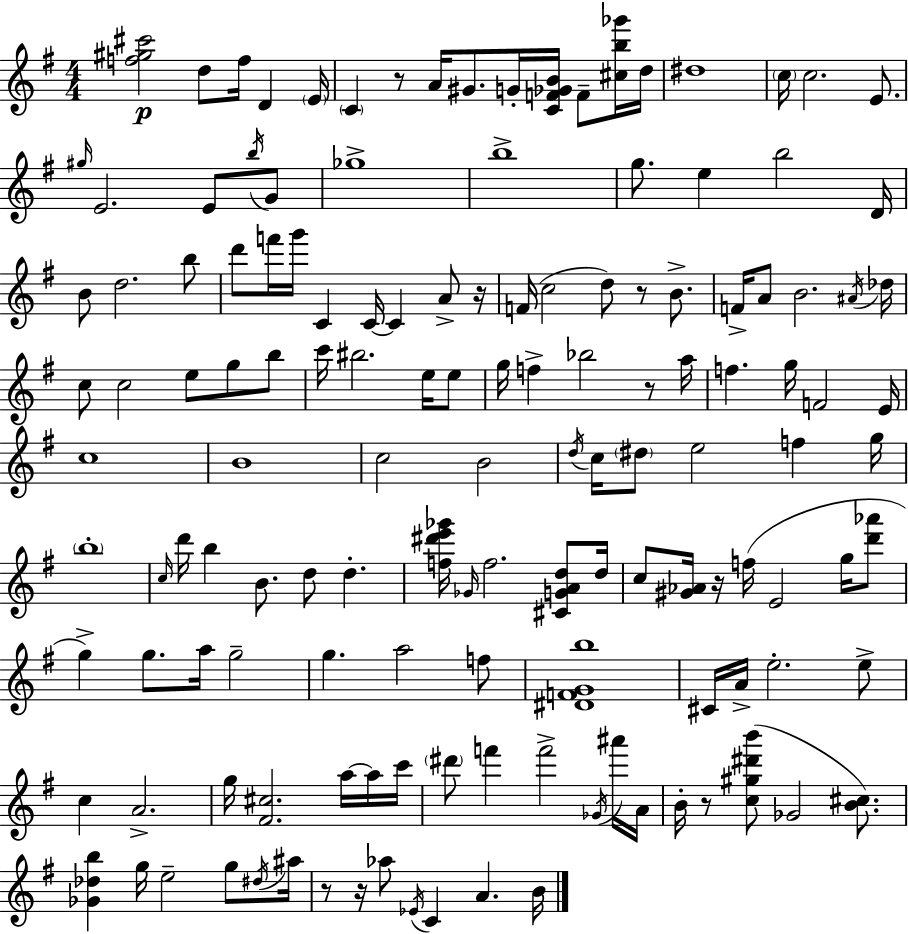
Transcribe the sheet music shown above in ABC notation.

X:1
T:
M:4/4
L:1/8
K:Em
!p![=f^g^c']4 d =f/2 D2 E/2 | C2 z A/2 ^G3/2 .=G/2 [C=F_GB]/2 !tenuto!=F [^cb_g']/2 d/2 | ^d8 | c/2 c6 E3/2 |
{^g/2} E6 E {/b/2} =G | !accent!_g8 | !accent!b8 | g3/2 e2 b4 D/2 |
B d6 b | d' =f'/2 g'/2 C2 C/2- C2 !accent!A z/2 | (=F/2 c4 d) z !accent!B3/2 | !accent!=F/2 A B6 {/^A/2} _d/2 |
c c4 e g b | c'/2 ^b6 e/2 e | g/2 !accent!=f2 _b4 z a/2 | =f3 g/2 =F4 E/2 |
c8 | B8 | c4 B4 | {/d/2} c/2 ^d e4 =f2 g/2 |
.b8 | {c/2} d'/2 b2 B3/2 d .d3 | [=f^d'e'_g']/2 {_G/2} =f6 [^C=GA=d] =d/2 | c [^G_A]/2 z/2 (=f/2 E4 =g/2 [d'_a'] |
!accent!g2) g3/2 a/2 !tenuto!g4 | g3 a4 =f | [^D=FGb]8 | ^C/2 !accent!A/2 .e6 !accent!e |
c2 !accent!A6 | g/2 [F^c]6 a/2- a/2 =c'/2 | ^d' =f'2 !accent!=f'4 {/_G/2} ^a'/2 =A/2 | .B/2 z ([c^g^d'b'] _G4 [B^c]3/2) |
[_G_db]2 =g/2 !tenuto!e4 =g {/^d/2} ^a/2 | z z/2 _a {/_E/2} C2 =A3 B/2 |]